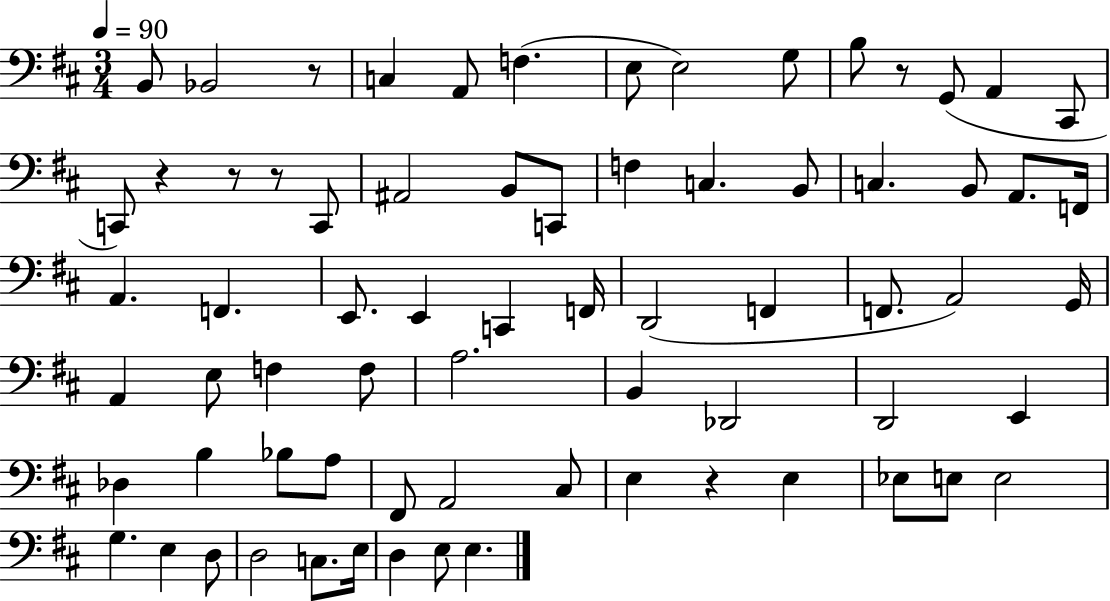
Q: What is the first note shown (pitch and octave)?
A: B2